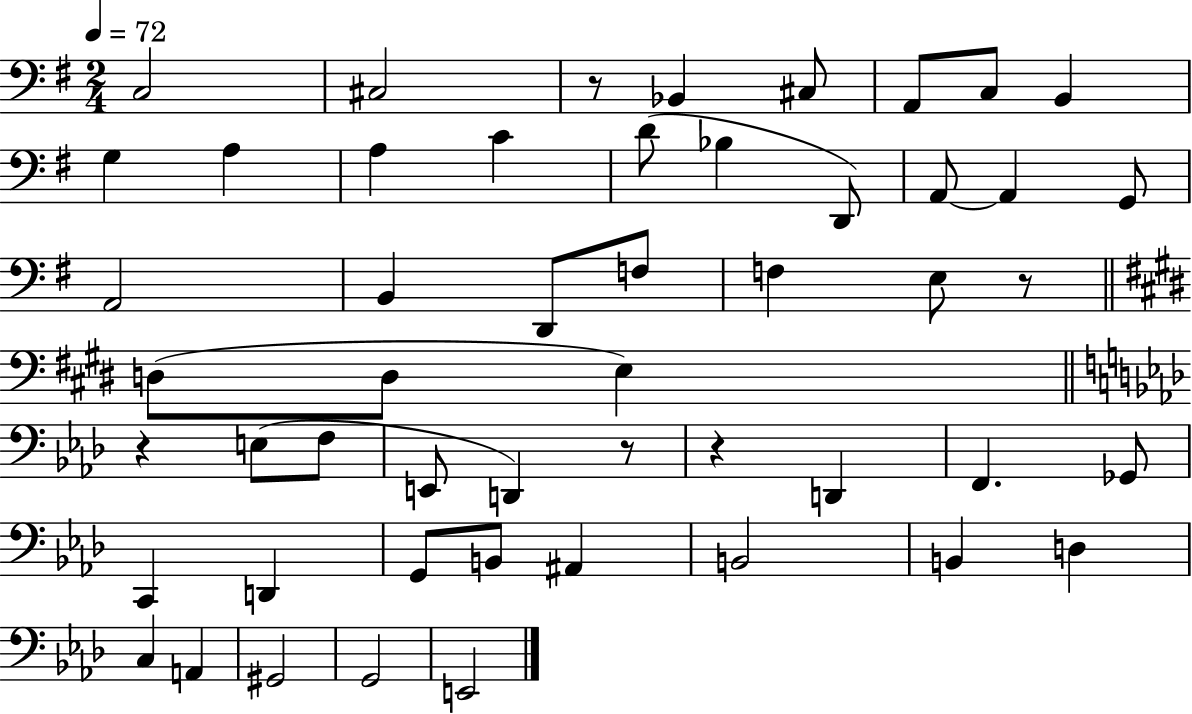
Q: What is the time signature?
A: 2/4